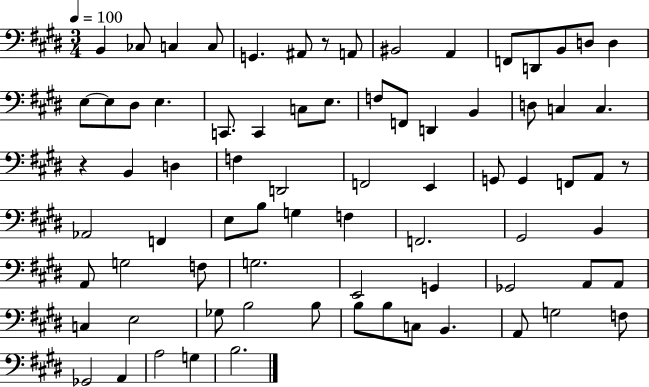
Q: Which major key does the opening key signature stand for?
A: E major